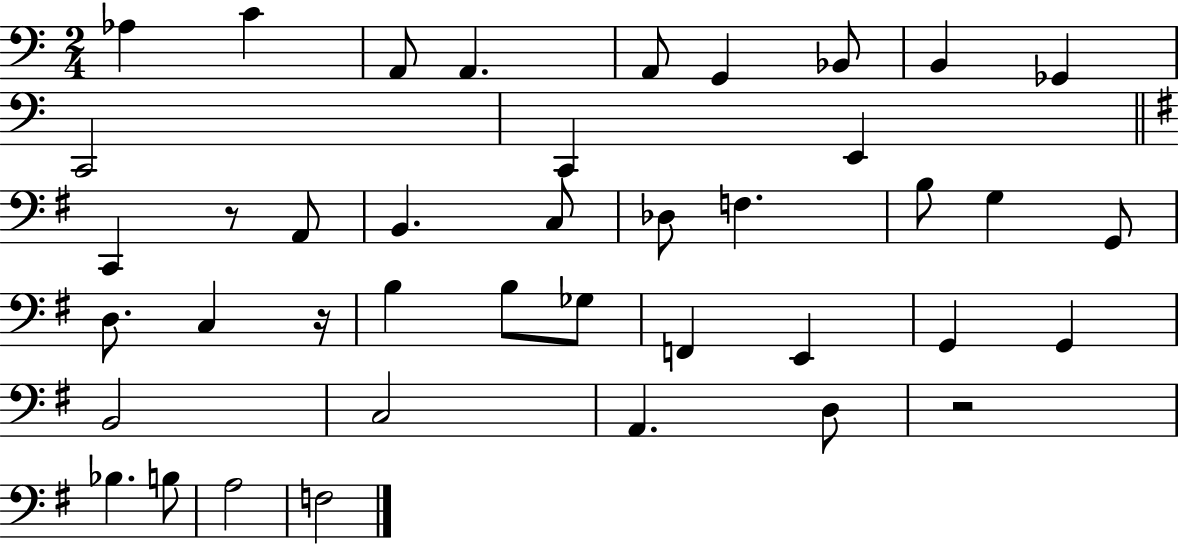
Ab3/q C4/q A2/e A2/q. A2/e G2/q Bb2/e B2/q Gb2/q C2/h C2/q E2/q C2/q R/e A2/e B2/q. C3/e Db3/e F3/q. B3/e G3/q G2/e D3/e. C3/q R/s B3/q B3/e Gb3/e F2/q E2/q G2/q G2/q B2/h C3/h A2/q. D3/e R/h Bb3/q. B3/e A3/h F3/h